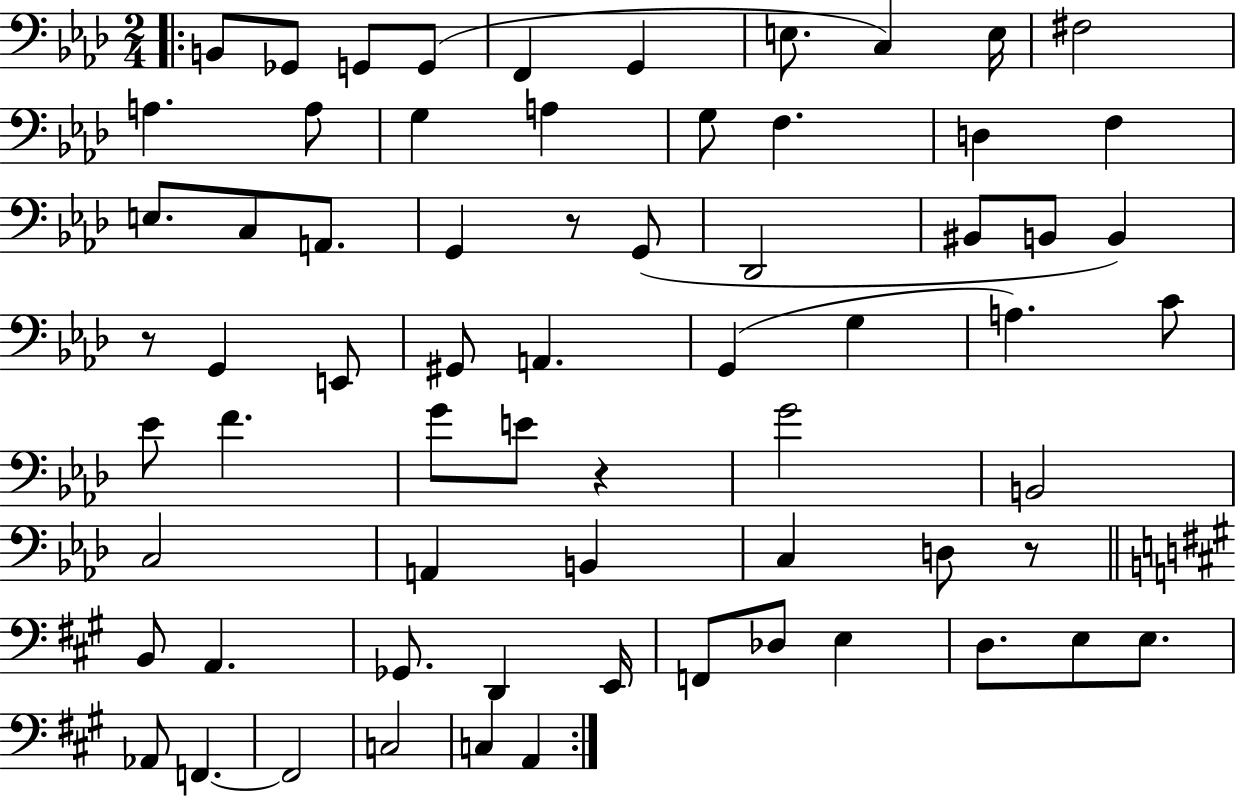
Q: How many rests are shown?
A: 4